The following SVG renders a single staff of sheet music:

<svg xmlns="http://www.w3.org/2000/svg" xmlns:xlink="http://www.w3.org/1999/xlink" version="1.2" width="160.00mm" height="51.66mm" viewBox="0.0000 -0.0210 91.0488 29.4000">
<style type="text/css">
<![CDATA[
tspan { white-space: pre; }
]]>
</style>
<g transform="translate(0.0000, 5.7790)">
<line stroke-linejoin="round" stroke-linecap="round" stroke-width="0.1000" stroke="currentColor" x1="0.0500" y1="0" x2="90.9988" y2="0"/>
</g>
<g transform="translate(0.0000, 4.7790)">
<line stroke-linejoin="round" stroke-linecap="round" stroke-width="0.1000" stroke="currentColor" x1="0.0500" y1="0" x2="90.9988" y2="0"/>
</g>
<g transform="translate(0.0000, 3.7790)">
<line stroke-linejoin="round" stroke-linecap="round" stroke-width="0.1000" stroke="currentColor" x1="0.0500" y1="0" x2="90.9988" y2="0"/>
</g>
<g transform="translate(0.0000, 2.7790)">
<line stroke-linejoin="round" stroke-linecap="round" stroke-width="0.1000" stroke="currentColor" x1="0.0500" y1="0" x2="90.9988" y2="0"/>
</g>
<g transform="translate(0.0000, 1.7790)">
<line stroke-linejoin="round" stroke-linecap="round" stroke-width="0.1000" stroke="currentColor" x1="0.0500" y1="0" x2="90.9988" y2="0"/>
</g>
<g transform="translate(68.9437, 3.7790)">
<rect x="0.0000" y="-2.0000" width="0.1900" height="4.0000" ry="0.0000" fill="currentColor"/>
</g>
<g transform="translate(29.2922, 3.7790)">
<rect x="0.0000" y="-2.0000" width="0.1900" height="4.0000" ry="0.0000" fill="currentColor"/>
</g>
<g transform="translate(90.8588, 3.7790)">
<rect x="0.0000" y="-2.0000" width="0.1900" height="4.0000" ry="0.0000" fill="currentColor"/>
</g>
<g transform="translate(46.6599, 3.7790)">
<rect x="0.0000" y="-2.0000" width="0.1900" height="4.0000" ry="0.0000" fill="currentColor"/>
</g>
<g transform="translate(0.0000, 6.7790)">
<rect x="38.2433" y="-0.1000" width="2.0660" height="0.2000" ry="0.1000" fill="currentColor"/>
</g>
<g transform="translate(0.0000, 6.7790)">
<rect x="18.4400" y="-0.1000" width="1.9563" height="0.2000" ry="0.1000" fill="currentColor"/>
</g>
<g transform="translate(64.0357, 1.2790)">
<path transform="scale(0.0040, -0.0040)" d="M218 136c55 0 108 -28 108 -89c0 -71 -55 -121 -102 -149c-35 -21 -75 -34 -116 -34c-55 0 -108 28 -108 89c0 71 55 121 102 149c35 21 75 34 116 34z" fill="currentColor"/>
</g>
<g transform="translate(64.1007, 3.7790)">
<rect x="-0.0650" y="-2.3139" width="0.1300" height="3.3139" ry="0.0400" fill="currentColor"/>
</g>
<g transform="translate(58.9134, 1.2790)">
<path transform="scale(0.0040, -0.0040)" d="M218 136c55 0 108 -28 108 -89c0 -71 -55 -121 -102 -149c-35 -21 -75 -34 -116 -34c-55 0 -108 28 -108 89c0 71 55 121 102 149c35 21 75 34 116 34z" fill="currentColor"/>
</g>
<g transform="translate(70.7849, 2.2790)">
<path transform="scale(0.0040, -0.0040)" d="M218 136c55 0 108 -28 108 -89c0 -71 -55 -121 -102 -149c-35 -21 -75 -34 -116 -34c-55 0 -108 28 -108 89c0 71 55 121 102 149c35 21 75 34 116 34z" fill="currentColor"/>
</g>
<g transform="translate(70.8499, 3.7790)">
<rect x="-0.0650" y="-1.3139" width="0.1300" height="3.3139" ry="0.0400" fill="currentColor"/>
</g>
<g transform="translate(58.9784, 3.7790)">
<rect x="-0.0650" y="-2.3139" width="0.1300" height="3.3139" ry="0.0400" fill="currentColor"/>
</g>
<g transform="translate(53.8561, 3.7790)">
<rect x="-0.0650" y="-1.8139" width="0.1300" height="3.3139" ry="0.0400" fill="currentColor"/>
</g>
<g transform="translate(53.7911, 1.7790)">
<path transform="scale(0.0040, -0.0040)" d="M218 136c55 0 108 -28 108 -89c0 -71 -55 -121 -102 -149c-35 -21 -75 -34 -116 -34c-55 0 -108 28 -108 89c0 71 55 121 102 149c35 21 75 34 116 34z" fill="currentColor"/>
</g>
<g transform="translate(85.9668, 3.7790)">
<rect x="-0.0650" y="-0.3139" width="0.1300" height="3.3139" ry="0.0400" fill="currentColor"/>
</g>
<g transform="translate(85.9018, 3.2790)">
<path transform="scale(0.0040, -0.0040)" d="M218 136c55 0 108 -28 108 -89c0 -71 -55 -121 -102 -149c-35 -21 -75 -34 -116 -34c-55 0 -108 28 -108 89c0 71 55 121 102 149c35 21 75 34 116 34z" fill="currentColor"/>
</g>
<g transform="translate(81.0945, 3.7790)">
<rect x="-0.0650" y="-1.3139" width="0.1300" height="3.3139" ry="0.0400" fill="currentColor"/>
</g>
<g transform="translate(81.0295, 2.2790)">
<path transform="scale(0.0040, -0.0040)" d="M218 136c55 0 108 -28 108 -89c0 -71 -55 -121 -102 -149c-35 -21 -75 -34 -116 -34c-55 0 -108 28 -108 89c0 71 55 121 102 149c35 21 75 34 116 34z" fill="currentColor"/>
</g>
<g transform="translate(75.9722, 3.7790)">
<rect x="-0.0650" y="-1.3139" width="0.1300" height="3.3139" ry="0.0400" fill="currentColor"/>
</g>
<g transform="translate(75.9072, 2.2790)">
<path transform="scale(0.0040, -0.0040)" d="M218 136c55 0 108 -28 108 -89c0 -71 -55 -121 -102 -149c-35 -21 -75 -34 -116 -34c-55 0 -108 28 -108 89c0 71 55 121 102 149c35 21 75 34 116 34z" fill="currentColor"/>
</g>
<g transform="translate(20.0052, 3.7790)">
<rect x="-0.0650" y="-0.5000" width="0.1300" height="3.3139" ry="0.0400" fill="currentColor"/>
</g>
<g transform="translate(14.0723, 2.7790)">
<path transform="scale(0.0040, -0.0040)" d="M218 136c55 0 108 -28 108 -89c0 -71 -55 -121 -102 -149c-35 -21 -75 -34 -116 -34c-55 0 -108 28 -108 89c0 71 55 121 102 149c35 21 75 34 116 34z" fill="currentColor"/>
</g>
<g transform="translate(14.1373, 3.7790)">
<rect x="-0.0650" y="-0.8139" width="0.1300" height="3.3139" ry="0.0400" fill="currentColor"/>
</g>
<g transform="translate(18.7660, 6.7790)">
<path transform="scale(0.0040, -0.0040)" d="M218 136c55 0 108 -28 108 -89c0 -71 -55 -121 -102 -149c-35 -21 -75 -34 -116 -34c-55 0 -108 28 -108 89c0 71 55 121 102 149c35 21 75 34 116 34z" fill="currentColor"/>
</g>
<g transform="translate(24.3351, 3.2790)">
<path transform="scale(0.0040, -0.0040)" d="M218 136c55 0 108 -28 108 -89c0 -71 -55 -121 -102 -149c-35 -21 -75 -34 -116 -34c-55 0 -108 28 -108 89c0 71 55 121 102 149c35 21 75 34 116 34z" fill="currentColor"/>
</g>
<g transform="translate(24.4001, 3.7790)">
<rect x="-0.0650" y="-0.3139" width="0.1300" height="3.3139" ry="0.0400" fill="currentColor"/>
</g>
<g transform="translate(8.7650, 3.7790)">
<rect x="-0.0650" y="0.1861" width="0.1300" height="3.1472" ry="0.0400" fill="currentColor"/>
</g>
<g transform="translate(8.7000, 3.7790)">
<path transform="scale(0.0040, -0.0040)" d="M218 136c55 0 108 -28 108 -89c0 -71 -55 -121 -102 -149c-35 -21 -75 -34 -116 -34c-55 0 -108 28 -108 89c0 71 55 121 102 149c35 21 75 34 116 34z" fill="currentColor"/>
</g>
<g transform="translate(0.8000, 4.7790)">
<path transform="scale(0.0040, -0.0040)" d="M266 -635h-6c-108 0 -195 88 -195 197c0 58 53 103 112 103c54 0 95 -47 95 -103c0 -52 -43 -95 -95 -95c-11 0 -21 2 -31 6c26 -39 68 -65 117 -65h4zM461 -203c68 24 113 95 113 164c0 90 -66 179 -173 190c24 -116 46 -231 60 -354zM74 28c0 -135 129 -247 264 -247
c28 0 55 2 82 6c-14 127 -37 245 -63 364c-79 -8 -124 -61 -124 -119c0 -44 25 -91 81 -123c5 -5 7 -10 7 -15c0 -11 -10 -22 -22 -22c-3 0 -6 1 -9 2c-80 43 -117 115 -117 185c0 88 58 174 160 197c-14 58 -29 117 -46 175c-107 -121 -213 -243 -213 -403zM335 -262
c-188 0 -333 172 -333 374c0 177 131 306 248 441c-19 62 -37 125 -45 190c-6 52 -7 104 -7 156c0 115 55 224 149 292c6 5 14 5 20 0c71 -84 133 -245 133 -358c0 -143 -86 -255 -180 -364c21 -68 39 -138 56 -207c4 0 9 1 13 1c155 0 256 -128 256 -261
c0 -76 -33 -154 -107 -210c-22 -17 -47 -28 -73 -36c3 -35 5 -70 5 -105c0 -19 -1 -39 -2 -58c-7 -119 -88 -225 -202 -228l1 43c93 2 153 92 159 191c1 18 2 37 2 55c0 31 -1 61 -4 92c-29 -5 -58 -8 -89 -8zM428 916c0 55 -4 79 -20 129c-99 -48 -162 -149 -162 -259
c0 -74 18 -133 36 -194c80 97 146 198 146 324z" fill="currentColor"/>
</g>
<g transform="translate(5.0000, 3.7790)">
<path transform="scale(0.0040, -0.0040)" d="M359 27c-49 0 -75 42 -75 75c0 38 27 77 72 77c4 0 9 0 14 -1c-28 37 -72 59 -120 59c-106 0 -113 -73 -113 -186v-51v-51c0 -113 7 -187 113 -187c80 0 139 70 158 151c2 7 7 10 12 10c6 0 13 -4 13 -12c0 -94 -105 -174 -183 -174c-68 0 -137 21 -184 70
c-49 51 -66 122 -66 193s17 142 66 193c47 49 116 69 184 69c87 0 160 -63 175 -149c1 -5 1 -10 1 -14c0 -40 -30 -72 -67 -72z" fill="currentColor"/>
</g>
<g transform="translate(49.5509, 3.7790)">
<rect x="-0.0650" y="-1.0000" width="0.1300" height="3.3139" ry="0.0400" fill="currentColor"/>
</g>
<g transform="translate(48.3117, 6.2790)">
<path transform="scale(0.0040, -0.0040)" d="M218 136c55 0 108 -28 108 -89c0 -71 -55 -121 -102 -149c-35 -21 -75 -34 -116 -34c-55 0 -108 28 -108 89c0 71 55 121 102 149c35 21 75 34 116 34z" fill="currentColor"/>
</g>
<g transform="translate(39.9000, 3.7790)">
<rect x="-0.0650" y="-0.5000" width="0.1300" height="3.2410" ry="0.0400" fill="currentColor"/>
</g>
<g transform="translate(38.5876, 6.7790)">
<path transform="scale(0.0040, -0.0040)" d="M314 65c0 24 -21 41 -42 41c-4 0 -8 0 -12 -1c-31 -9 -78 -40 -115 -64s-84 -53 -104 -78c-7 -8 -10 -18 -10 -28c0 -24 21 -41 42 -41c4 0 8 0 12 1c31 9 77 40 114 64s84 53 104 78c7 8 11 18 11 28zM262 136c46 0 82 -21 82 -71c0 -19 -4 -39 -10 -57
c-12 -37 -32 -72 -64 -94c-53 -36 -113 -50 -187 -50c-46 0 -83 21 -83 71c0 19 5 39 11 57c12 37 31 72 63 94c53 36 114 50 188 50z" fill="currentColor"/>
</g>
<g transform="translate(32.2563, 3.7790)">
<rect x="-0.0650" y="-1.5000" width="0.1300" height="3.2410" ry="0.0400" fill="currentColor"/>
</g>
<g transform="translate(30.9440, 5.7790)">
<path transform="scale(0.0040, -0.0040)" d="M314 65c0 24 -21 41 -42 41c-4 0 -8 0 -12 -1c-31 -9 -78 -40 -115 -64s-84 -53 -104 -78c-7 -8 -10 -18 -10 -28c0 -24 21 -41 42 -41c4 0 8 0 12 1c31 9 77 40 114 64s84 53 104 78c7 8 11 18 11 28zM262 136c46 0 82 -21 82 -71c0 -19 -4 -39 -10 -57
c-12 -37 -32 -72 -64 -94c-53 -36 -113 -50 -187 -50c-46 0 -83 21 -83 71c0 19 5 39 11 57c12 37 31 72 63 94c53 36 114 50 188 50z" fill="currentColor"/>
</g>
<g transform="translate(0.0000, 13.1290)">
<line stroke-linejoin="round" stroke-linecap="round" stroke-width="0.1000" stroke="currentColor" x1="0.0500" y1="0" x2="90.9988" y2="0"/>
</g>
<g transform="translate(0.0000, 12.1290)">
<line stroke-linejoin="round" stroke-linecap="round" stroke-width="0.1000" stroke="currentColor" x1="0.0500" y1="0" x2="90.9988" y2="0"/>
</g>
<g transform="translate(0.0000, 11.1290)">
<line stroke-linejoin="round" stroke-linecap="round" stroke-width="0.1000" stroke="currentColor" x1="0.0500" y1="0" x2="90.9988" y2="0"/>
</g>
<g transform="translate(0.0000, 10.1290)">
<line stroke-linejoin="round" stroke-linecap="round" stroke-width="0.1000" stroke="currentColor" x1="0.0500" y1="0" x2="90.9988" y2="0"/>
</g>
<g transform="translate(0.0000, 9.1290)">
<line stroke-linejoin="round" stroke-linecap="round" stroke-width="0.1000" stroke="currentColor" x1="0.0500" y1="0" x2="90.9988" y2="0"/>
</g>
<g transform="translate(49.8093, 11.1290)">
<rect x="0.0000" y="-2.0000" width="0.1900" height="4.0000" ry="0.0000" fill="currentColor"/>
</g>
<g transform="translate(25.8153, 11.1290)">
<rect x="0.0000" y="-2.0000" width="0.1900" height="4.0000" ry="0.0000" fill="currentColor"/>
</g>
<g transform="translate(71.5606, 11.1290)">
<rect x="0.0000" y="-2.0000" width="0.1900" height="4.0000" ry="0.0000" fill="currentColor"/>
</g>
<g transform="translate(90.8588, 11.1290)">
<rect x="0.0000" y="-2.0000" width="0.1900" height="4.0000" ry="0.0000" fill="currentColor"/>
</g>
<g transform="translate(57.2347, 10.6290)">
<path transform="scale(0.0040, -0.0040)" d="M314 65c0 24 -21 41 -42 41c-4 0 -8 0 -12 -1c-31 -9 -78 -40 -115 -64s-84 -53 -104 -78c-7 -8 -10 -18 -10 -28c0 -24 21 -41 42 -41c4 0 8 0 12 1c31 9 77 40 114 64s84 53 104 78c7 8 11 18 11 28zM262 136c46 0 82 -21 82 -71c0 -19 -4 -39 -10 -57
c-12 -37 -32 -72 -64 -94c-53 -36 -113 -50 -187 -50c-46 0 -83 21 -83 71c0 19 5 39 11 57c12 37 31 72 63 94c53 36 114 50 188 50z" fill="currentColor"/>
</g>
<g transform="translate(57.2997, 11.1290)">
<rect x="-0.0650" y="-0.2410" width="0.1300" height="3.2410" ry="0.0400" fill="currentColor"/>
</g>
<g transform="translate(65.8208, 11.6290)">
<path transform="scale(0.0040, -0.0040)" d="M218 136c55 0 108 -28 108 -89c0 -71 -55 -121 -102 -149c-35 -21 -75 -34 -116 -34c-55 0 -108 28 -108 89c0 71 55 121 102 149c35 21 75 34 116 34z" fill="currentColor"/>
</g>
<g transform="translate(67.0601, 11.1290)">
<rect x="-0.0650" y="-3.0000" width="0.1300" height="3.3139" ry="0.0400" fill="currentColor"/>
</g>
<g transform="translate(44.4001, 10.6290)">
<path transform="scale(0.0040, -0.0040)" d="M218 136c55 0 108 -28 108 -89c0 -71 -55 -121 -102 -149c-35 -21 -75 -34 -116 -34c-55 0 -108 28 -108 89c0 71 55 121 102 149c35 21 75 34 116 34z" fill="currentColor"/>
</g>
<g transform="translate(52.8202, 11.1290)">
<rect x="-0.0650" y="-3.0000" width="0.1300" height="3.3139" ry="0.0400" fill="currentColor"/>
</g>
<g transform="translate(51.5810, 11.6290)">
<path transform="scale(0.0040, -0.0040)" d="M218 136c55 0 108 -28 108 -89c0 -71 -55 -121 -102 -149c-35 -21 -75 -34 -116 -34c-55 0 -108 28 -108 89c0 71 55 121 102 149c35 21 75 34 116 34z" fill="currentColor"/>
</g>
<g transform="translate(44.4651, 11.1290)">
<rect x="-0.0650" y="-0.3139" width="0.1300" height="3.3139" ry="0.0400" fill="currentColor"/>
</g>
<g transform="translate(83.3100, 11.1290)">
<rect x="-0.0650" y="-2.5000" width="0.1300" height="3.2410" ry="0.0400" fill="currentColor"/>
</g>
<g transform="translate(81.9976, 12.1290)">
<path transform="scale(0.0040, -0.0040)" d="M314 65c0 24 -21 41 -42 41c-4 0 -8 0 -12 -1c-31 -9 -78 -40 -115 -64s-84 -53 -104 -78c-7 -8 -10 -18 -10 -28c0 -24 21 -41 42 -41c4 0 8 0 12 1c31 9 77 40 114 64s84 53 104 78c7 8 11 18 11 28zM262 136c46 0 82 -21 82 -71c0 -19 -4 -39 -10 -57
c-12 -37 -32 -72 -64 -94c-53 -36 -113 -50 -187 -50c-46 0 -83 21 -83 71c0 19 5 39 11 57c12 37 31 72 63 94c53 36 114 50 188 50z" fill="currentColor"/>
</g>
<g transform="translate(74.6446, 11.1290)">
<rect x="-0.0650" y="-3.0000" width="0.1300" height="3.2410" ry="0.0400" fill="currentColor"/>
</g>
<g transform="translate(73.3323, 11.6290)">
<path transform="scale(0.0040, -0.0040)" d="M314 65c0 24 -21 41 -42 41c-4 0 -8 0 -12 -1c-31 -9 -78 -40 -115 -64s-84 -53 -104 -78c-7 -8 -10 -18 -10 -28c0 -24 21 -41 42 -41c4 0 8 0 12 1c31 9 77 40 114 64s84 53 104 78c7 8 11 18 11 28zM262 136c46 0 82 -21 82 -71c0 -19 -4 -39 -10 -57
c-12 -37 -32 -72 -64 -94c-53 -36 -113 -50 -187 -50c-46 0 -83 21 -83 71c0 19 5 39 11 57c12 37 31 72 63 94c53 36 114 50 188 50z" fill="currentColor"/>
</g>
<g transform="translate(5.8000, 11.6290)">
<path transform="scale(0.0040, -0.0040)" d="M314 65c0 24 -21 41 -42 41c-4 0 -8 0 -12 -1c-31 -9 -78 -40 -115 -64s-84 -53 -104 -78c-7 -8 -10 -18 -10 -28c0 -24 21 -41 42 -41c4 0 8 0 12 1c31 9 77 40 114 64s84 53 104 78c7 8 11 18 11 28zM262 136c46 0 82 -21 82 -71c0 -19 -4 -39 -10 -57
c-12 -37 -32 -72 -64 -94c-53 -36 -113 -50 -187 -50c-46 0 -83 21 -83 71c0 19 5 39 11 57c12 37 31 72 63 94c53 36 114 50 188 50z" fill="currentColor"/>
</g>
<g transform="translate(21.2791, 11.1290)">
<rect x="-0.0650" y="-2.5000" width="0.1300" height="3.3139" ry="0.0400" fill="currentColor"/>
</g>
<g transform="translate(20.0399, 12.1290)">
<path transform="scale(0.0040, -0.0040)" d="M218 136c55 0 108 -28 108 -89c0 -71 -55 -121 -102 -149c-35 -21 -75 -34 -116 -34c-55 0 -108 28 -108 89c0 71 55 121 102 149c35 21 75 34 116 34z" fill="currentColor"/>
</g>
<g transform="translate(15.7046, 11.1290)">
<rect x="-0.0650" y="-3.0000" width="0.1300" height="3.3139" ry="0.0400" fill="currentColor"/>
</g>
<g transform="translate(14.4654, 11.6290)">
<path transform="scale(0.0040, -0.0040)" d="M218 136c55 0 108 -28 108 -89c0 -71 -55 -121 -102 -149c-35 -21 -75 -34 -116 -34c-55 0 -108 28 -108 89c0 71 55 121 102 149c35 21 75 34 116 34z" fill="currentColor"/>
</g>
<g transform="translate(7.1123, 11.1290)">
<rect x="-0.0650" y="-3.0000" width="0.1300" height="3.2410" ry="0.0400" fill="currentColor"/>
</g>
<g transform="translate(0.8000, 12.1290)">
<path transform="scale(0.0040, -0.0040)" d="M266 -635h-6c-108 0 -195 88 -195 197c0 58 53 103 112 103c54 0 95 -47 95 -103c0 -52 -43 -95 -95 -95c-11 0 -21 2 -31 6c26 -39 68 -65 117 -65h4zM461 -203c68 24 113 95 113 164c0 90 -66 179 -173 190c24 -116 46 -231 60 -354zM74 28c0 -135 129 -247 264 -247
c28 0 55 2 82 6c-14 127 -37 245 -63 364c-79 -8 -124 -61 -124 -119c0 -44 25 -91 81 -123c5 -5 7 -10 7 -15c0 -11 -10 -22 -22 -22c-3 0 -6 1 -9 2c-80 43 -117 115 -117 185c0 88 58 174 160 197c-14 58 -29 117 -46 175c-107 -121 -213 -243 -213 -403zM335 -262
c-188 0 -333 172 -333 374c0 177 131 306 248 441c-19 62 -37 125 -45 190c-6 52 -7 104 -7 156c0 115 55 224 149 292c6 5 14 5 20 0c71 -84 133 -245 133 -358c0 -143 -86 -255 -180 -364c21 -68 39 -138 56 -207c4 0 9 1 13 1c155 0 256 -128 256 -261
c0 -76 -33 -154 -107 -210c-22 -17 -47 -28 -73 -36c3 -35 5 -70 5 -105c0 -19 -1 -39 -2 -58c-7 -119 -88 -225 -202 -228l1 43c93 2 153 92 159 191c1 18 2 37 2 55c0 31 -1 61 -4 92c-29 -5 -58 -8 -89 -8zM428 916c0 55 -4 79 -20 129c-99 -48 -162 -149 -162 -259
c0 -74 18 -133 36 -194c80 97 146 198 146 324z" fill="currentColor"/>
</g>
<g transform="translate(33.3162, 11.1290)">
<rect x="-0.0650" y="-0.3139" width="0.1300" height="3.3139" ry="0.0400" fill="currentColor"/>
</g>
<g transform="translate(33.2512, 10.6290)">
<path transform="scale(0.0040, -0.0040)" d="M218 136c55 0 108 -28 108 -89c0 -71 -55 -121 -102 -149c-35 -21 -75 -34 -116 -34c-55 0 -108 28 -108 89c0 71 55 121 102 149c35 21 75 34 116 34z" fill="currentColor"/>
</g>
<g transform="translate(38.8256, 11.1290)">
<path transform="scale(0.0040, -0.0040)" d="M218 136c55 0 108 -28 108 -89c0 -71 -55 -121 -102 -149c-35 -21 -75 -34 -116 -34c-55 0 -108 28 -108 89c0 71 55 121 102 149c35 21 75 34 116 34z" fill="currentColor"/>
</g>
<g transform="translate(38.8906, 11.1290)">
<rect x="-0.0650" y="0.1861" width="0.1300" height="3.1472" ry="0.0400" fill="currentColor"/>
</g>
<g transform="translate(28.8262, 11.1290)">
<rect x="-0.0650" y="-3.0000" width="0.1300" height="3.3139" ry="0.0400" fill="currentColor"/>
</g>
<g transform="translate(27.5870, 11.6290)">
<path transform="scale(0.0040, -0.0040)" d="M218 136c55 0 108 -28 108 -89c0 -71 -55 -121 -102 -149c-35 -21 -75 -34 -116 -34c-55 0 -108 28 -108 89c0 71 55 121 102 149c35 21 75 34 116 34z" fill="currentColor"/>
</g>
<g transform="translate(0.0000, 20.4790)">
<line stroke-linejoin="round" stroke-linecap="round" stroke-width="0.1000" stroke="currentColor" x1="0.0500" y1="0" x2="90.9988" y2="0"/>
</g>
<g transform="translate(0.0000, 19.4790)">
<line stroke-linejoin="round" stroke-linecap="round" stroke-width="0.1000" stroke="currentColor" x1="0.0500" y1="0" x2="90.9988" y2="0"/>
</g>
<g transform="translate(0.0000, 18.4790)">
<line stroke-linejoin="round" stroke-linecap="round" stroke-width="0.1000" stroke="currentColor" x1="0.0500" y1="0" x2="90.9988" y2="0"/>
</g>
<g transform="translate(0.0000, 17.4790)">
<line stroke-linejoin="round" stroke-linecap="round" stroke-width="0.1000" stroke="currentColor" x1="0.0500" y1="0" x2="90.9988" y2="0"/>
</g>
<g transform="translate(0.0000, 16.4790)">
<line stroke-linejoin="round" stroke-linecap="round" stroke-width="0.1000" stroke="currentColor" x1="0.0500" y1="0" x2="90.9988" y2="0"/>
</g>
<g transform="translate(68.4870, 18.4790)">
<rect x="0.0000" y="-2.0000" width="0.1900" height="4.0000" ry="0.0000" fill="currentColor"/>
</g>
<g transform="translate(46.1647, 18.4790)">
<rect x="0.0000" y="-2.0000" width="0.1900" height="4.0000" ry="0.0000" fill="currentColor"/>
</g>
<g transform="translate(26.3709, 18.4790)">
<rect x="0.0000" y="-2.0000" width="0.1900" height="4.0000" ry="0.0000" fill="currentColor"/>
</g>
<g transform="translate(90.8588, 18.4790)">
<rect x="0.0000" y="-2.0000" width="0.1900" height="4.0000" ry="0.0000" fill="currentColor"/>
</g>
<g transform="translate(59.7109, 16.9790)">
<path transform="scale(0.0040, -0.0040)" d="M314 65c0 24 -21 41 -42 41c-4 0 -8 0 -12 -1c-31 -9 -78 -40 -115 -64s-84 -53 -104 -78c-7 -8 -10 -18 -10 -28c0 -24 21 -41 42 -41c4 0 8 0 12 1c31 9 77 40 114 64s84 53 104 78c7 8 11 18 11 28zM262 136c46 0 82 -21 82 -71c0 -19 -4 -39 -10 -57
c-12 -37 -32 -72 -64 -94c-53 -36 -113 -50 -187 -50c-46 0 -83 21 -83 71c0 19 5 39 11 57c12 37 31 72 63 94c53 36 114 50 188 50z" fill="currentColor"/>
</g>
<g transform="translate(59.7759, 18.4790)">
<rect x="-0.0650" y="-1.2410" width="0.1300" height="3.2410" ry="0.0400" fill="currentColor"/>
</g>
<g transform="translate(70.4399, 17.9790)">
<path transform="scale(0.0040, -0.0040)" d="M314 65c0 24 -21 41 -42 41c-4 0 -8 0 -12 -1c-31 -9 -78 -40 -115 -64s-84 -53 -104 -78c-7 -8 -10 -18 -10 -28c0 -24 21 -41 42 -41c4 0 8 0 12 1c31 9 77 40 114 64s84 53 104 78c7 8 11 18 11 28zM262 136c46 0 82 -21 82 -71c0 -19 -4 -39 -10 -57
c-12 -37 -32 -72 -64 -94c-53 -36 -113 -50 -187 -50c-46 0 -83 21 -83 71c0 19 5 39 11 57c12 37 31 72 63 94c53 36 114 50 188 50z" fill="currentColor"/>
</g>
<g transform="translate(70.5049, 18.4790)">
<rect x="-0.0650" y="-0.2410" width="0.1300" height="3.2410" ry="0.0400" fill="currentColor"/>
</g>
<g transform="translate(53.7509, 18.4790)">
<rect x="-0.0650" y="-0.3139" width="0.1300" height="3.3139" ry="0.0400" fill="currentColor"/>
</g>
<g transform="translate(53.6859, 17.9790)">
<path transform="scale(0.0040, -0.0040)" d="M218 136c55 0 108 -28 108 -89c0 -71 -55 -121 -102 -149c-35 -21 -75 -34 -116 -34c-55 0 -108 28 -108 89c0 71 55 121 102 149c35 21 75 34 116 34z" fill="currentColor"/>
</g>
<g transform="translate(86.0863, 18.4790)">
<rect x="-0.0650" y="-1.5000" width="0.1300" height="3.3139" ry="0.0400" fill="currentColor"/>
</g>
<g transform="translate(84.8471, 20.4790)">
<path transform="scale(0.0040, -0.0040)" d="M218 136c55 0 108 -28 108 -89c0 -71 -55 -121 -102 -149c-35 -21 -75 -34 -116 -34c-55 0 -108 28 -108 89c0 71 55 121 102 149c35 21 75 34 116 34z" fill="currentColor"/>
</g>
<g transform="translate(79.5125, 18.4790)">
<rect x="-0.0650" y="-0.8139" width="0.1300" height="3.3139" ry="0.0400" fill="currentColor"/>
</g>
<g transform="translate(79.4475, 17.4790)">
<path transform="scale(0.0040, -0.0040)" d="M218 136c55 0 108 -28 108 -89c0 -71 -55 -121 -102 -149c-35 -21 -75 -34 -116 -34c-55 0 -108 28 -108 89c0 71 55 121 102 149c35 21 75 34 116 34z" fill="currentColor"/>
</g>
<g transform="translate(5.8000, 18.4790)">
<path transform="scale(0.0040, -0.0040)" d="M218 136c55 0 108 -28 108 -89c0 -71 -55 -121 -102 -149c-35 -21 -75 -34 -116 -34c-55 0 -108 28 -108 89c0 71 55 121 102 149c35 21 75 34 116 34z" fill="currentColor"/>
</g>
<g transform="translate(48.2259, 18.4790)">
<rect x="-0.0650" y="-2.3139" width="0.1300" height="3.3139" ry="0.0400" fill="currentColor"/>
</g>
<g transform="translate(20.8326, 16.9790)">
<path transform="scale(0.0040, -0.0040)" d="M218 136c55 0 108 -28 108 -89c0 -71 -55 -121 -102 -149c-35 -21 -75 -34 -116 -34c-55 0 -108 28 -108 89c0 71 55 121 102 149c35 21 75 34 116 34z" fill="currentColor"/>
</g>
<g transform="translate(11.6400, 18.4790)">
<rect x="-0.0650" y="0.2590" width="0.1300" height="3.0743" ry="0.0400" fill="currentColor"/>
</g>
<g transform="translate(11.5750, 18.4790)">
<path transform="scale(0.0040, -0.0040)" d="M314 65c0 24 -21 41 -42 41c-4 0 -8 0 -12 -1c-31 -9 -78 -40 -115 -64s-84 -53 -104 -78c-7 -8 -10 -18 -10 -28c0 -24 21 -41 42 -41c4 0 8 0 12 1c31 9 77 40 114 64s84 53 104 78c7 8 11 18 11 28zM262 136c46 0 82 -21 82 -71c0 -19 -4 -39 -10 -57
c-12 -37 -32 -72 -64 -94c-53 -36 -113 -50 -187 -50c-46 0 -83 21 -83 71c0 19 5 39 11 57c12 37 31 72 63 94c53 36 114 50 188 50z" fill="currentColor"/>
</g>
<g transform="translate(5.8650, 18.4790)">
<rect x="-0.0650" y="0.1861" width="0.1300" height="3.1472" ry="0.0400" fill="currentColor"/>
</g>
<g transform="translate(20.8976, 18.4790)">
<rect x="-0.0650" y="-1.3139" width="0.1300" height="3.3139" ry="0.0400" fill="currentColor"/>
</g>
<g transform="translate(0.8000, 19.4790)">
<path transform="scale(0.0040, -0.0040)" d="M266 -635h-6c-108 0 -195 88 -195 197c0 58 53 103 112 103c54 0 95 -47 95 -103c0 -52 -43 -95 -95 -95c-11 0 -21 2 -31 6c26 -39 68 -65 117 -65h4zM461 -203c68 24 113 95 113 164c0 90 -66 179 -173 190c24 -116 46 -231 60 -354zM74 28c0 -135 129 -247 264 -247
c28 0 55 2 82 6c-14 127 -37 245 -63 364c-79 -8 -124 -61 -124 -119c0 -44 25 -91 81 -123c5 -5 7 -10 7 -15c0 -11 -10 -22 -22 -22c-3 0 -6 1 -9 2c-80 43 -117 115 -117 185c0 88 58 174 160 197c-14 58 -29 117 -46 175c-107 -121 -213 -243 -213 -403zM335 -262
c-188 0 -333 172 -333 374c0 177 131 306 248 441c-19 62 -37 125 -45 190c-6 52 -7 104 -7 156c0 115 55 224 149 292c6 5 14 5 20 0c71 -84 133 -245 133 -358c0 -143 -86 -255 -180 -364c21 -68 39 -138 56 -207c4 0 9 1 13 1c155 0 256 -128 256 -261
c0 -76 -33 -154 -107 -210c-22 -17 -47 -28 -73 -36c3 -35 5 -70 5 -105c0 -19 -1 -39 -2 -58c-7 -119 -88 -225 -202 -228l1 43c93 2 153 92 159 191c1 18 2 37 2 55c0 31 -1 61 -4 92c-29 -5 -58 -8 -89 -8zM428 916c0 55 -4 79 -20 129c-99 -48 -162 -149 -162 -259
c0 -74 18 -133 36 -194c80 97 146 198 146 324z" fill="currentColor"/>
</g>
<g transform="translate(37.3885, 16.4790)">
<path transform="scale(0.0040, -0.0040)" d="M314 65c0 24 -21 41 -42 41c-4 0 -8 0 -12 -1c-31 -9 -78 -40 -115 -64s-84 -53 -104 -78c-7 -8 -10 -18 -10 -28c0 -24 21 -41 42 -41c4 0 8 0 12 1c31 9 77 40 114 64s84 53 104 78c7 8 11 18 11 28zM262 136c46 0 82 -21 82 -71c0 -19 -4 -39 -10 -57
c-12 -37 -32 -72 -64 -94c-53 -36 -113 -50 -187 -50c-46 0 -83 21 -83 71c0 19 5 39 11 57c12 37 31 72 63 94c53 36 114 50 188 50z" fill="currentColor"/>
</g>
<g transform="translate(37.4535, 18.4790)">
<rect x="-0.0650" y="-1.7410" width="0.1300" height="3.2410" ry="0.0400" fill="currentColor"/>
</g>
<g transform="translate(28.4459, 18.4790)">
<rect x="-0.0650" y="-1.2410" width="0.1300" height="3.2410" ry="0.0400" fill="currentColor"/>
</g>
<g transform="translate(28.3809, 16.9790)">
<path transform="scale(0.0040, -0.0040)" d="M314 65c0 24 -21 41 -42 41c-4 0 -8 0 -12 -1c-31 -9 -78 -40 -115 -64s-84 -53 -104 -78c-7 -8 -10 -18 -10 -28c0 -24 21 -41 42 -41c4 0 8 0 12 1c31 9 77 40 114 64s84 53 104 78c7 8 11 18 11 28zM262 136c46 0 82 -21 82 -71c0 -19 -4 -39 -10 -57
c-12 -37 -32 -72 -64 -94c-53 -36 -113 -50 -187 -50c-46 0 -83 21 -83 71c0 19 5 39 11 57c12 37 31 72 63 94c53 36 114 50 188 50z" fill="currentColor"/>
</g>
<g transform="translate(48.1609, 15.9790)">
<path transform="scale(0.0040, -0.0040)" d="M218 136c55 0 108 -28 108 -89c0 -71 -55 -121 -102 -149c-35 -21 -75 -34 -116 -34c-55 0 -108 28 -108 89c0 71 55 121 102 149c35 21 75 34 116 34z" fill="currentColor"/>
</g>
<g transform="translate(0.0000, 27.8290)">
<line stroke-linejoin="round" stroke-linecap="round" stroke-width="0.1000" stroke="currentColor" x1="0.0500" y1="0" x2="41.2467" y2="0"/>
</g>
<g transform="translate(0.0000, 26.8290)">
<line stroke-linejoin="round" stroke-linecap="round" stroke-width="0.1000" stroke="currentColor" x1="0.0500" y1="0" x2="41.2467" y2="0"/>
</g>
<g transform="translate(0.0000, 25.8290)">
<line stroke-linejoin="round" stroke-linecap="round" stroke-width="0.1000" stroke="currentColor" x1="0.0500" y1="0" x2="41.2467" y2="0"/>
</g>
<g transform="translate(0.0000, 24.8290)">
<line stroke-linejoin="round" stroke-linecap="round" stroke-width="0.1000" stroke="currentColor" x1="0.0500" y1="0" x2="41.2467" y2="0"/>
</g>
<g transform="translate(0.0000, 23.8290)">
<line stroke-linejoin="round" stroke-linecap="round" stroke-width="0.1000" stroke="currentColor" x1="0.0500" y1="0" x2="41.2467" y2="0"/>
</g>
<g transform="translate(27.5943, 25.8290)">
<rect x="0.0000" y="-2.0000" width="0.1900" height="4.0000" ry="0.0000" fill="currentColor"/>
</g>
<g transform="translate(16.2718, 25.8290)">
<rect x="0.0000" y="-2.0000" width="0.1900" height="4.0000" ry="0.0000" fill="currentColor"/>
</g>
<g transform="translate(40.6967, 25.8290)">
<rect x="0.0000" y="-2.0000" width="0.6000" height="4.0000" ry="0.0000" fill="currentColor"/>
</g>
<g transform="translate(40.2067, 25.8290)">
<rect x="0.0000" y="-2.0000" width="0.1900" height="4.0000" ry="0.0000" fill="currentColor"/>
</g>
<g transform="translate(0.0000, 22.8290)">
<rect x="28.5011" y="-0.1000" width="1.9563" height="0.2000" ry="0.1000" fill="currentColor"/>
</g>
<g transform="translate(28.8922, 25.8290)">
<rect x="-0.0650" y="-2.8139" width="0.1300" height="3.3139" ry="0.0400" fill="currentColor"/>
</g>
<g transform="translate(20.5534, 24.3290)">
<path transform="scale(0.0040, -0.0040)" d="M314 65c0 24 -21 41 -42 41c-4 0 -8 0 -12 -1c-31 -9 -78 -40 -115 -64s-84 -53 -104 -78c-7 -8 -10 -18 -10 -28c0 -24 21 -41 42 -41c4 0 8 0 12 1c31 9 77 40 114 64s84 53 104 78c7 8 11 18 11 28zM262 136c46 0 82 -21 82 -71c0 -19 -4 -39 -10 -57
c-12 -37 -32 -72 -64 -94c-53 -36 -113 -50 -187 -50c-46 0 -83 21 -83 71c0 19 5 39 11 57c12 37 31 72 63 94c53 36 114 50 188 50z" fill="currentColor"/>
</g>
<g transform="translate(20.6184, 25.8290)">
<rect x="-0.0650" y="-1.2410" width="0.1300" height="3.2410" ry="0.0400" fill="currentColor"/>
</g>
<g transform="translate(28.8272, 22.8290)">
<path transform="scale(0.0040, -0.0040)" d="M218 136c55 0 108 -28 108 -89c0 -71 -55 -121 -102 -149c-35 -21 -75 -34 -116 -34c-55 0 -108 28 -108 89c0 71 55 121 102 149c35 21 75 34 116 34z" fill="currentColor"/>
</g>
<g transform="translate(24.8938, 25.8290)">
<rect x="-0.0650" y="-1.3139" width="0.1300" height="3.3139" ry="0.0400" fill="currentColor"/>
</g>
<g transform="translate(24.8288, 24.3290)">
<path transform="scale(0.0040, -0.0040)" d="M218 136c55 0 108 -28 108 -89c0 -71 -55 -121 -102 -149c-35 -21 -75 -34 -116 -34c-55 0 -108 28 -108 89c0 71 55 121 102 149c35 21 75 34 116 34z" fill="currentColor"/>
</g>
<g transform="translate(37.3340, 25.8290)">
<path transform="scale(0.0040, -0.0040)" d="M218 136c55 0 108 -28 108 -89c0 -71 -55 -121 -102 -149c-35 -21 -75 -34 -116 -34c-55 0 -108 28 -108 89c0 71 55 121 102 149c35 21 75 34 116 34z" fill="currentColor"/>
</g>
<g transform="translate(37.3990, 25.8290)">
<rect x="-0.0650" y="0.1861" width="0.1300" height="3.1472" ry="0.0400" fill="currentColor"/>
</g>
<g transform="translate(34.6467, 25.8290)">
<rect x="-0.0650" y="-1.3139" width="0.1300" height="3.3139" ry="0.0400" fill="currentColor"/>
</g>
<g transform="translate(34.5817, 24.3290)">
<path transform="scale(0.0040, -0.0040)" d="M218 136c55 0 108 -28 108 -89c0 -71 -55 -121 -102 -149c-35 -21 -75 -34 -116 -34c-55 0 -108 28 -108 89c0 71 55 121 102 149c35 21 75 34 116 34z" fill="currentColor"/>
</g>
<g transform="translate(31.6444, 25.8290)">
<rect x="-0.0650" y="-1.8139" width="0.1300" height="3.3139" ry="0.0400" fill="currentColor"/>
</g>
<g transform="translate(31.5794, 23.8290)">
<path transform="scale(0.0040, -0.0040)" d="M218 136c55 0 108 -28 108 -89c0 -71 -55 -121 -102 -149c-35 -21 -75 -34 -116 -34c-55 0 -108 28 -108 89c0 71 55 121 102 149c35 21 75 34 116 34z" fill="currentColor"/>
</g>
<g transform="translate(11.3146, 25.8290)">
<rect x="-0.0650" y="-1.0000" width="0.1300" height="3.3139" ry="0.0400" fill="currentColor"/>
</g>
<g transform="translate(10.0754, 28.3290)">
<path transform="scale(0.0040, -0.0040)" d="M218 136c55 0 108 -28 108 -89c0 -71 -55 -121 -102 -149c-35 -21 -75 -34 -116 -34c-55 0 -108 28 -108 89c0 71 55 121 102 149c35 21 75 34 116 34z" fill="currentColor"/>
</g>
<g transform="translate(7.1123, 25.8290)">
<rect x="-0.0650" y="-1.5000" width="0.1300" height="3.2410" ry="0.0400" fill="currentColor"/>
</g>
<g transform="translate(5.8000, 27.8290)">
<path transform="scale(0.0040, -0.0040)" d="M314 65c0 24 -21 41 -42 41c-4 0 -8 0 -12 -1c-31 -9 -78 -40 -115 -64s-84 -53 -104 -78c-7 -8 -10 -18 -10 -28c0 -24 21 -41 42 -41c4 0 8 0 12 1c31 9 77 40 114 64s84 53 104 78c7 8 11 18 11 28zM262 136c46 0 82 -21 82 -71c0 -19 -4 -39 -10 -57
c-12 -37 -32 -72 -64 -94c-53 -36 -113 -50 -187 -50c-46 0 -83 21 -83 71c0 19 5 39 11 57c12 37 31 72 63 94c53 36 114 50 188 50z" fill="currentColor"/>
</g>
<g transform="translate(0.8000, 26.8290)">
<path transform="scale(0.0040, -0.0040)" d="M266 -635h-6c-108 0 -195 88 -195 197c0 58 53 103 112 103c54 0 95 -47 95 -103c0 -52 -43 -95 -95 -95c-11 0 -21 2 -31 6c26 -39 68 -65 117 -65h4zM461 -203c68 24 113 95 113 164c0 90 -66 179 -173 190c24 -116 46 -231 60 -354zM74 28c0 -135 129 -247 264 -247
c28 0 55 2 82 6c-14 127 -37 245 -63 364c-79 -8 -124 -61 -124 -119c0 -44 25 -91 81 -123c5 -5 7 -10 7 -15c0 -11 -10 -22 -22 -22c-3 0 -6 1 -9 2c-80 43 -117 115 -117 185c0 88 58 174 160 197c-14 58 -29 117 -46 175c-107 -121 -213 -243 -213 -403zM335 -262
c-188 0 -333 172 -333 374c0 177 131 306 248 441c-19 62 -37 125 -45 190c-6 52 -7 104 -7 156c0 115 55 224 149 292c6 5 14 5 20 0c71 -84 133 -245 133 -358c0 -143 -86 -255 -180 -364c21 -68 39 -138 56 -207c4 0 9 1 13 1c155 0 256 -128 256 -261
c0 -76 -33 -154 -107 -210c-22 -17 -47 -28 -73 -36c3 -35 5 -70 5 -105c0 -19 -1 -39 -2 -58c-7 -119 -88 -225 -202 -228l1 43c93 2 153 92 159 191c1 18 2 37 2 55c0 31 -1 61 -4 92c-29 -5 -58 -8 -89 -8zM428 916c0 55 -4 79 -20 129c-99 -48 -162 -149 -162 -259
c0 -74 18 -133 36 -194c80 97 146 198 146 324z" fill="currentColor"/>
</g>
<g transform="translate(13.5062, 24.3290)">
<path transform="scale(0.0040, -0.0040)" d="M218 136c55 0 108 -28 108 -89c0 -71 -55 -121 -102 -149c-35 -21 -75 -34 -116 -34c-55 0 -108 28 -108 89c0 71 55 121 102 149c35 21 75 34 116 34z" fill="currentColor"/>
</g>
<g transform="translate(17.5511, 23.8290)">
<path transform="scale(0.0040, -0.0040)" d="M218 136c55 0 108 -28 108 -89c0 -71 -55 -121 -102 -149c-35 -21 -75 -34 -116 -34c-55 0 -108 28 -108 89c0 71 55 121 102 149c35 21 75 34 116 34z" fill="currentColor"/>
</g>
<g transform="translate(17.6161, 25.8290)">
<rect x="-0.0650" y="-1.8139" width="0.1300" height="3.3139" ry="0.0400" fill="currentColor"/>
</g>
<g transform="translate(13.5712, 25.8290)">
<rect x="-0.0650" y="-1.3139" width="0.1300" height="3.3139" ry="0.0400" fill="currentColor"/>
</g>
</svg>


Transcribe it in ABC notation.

X:1
T:
M:C
L:1/8
K:C
B2 d2 C2 c2 | E4 C4 | D2 f2 g2 g2 | e2 e2 e2 c2 |
A4 A2 G2 | A2 c2 B2 c2 | A2 c4 A2 | A4 G4 |
B2 B4 e2 | e4 f4 | g2 c2 e4 | c4 d2 E2 |
E4 D2 e2 | f2 e4 e2 | a2 f2 e2 B2 |]